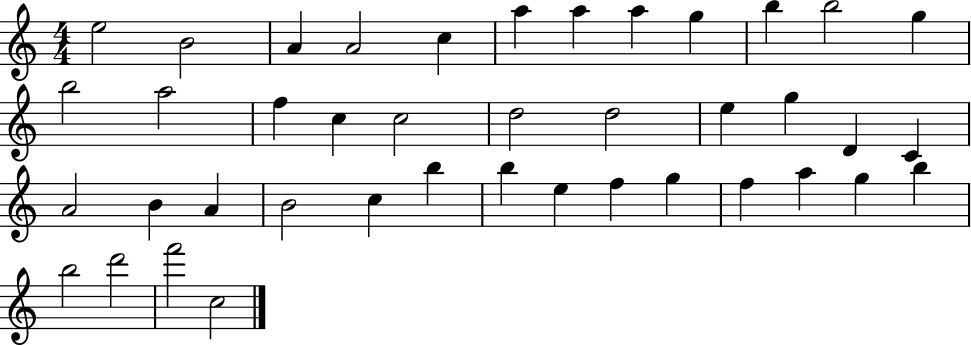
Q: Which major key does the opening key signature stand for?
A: C major